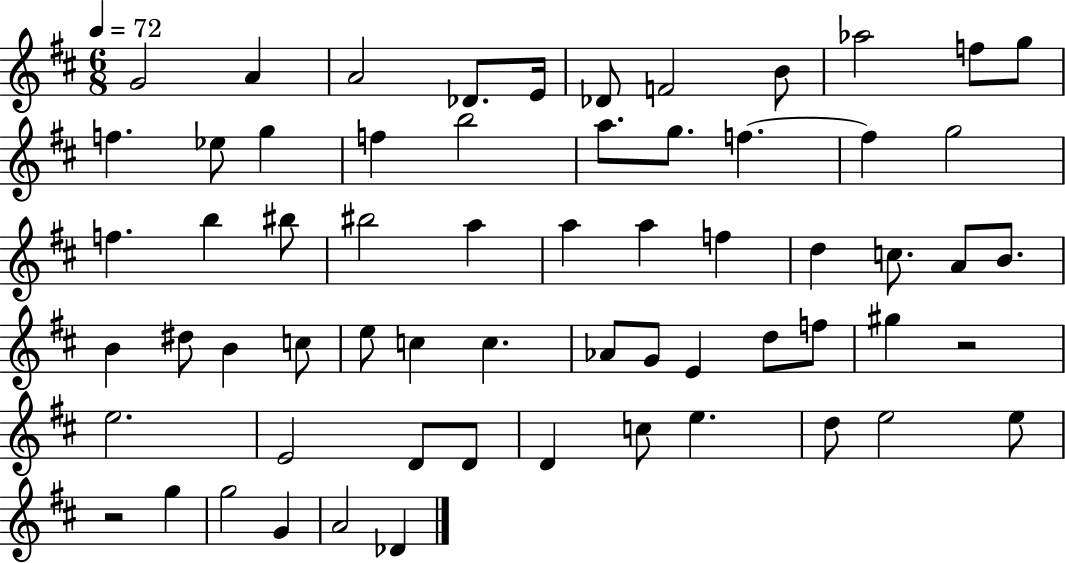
X:1
T:
M:6/8
L:1/8
Q:1/4=72
K:D
G4 A2 | A4 _D3/2 E/2 | _D =F4 B | _a4 =f g |
=f3 _e g2 | =f2 b4 | a3/2 g3/2 =f3- | =f2 g4 |
=f3 b2 ^b | ^b4 a2 | a2 a2 =f2 | d2 =c3/2 A B3/2 |
B2 ^d B2 =c | e =c2 =c3 | _A G E2 d =f | ^g2 z4 |
e6 | E4 D D | D2 =c e3 | d e4 e |
z4 g2 | g4 G2 | A4 _D2 |]